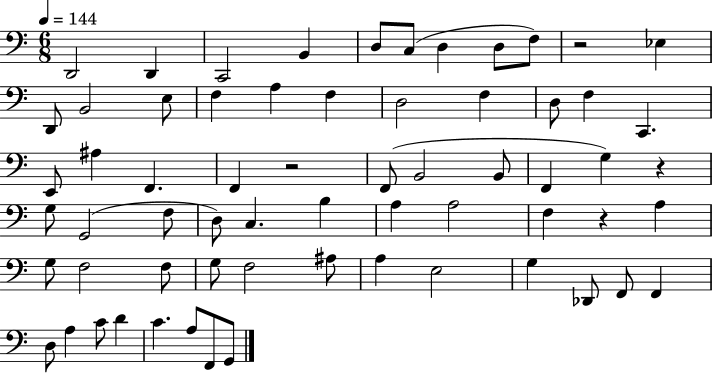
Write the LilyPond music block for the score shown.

{
  \clef bass
  \numericTimeSignature
  \time 6/8
  \key c \major
  \tempo 4 = 144
  d,2 d,4 | c,2 b,4 | d8 c8( d4 d8 f8) | r2 ees4 | \break d,8 b,2 e8 | f4 a4 f4 | d2 f4 | d8 f4 c,4. | \break e,8 ais4 f,4. | f,4 r2 | f,8( b,2 b,8 | f,4 g4) r4 | \break g8 g,2( f8 | d8) c4. b4 | a4 a2 | f4 r4 a4 | \break g8 f2 f8 | g8 f2 ais8 | a4 e2 | g4 des,8 f,8 f,4 | \break d8 a4 c'8 d'4 | c'4. a8 f,8 g,8 | \bar "|."
}